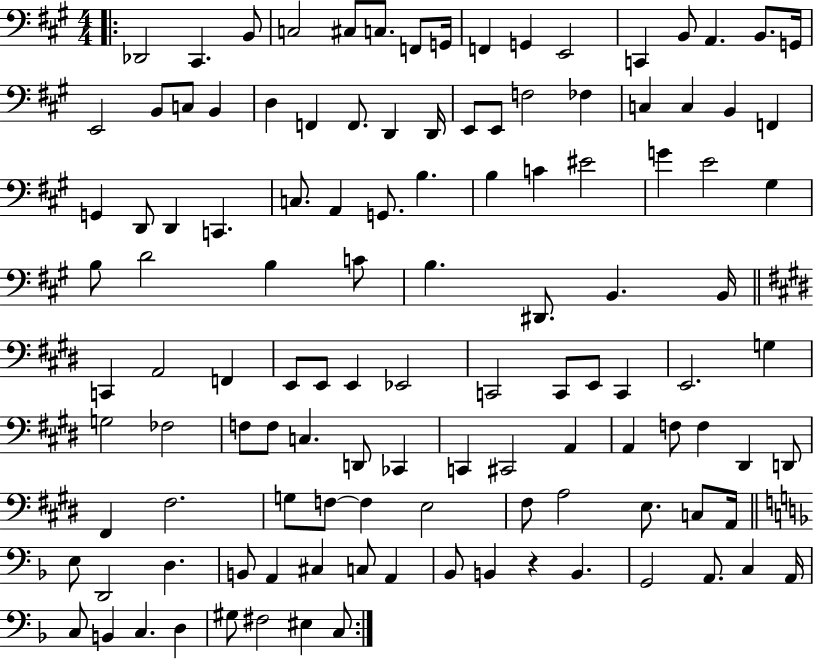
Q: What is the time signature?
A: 4/4